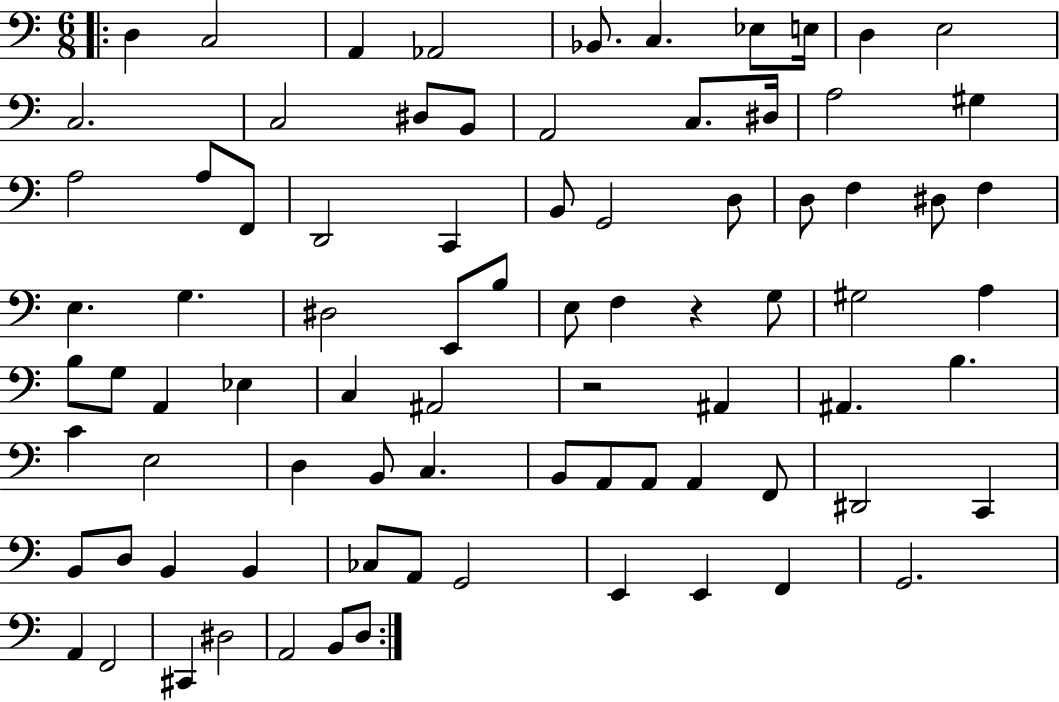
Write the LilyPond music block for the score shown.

{
  \clef bass
  \numericTimeSignature
  \time 6/8
  \key c \major
  \repeat volta 2 { \bar ".|:" d4 c2 | a,4 aes,2 | bes,8. c4. ees8 e16 | d4 e2 | \break c2. | c2 dis8 b,8 | a,2 c8. dis16 | a2 gis4 | \break a2 a8 f,8 | d,2 c,4 | b,8 g,2 d8 | d8 f4 dis8 f4 | \break e4. g4. | dis2 e,8 b8 | e8 f4 r4 g8 | gis2 a4 | \break b8 g8 a,4 ees4 | c4 ais,2 | r2 ais,4 | ais,4. b4. | \break c'4 e2 | d4 b,8 c4. | b,8 a,8 a,8 a,4 f,8 | dis,2 c,4 | \break b,8 d8 b,4 b,4 | ces8 a,8 g,2 | e,4 e,4 f,4 | g,2. | \break a,4 f,2 | cis,4 dis2 | a,2 b,8 d8 | }
}